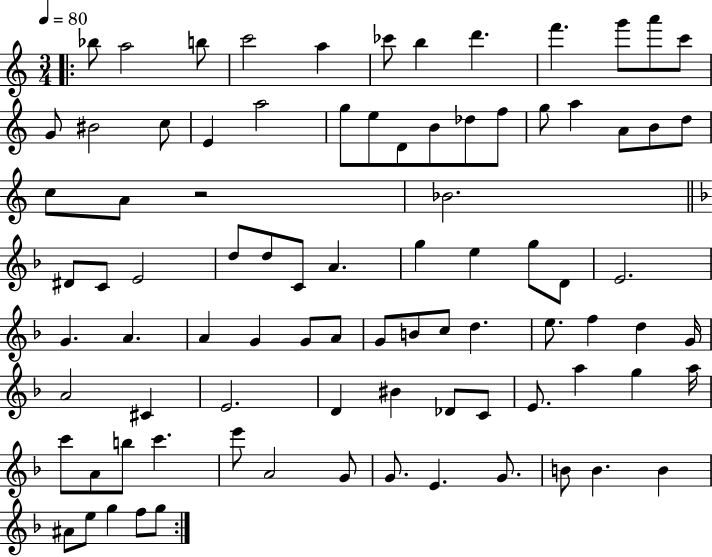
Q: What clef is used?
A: treble